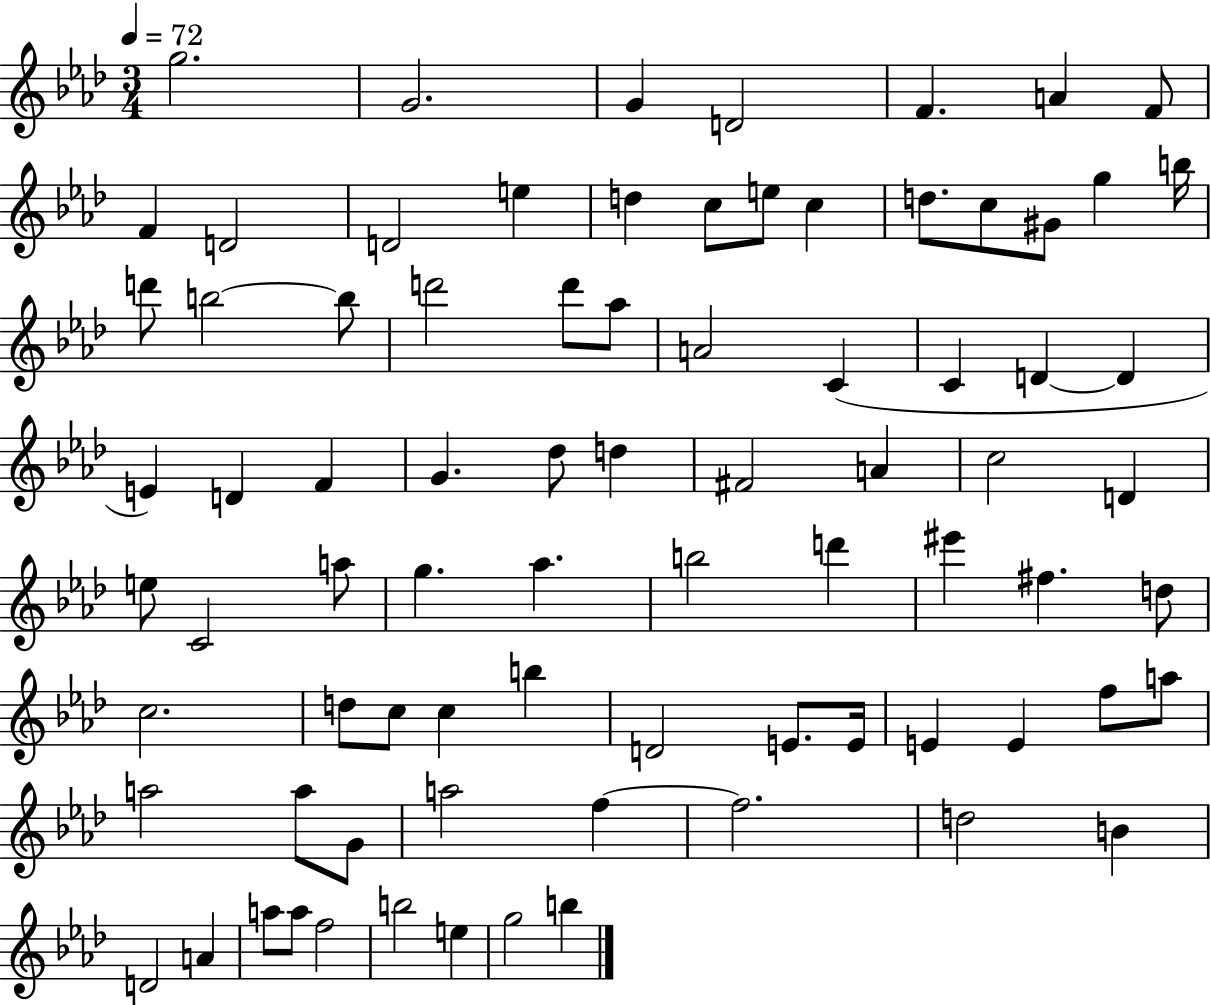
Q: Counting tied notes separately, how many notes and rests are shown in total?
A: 80